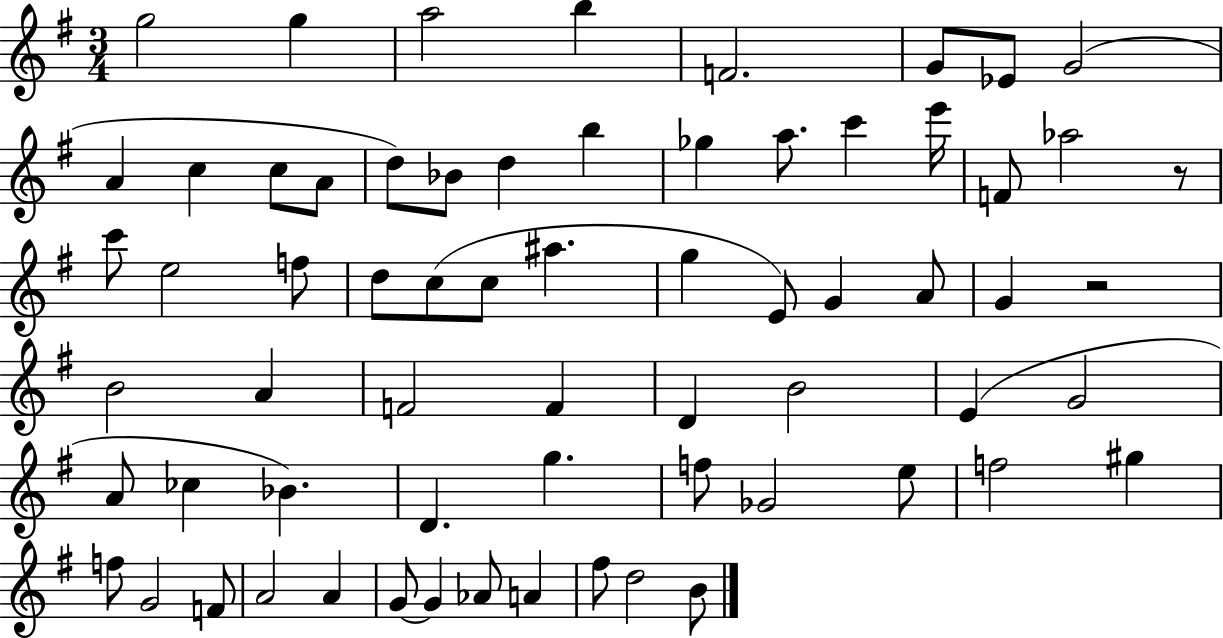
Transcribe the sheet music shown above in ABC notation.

X:1
T:
M:3/4
L:1/8
K:G
g4 g2 | a4 b2 | =F6 | G _E (G4 |
A2 c2 c A | d) _B d2 =b2 | _g2 a3/2 c'2 e'/2 | =F _a4 z |
c' e4 =f | d (c c ^a3 | g2 E) G2 A | G2 z4 |
B4 A2 | =F4 =F2 | D2 B4 | (E2 G4 |
A _c2 _B3) | D3 g3 | =f _G4 e | =f4 ^g2 |
=f G4 =F | A4 A2 | G- G2 _A =A2 | f d4 B |]